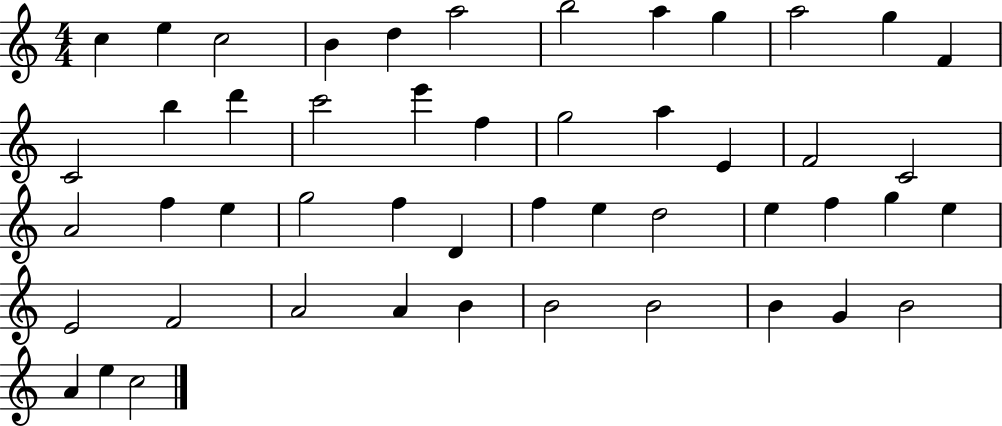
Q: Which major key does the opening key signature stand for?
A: C major